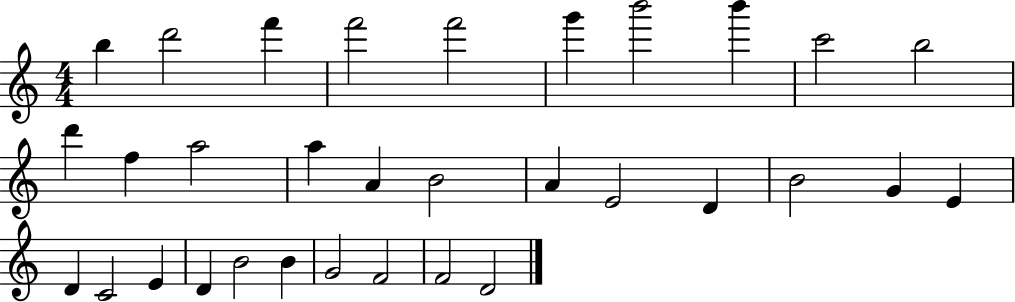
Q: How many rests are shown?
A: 0